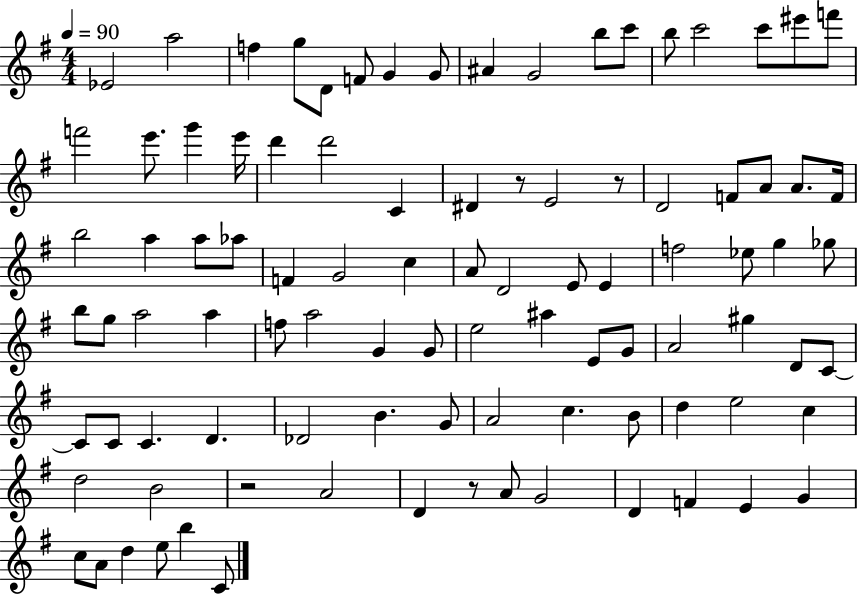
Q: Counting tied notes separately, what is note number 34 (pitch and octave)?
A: A5